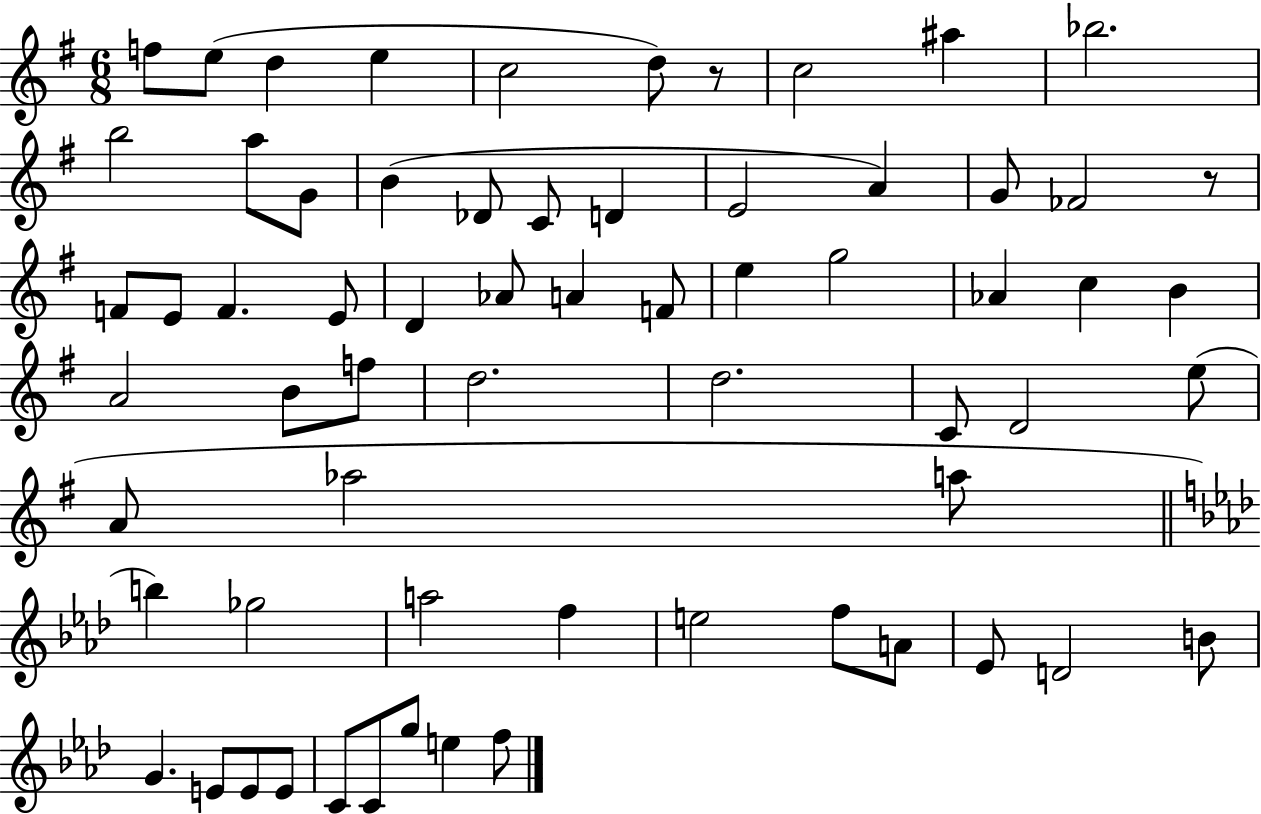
{
  \clef treble
  \numericTimeSignature
  \time 6/8
  \key g \major
  f''8 e''8( d''4 e''4 | c''2 d''8) r8 | c''2 ais''4 | bes''2. | \break b''2 a''8 g'8 | b'4( des'8 c'8 d'4 | e'2 a'4) | g'8 fes'2 r8 | \break f'8 e'8 f'4. e'8 | d'4 aes'8 a'4 f'8 | e''4 g''2 | aes'4 c''4 b'4 | \break a'2 b'8 f''8 | d''2. | d''2. | c'8 d'2 e''8( | \break a'8 aes''2 a''8 | \bar "||" \break \key aes \major b''4) ges''2 | a''2 f''4 | e''2 f''8 a'8 | ees'8 d'2 b'8 | \break g'4. e'8 e'8 e'8 | c'8 c'8 g''8 e''4 f''8 | \bar "|."
}